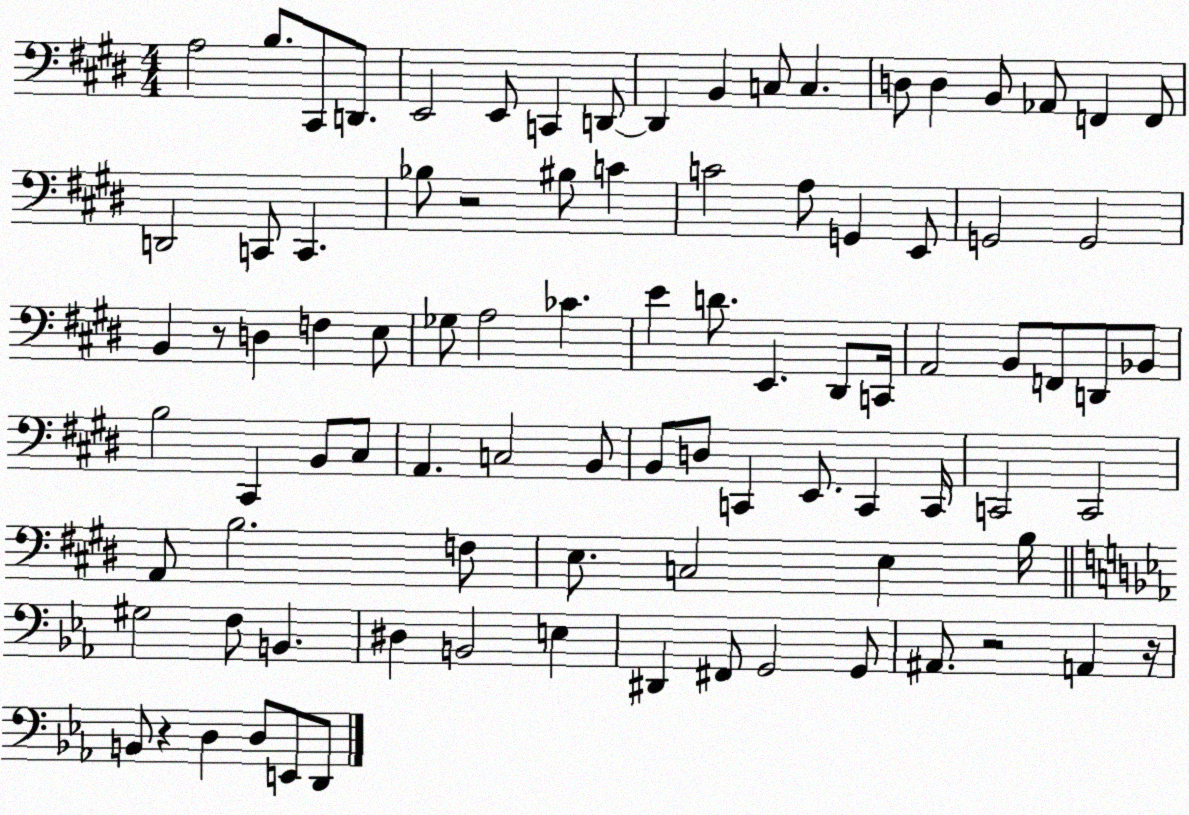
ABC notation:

X:1
T:
M:4/4
L:1/8
K:E clef=bass
A,4 B,3/2 C,, =D,,3/2 | E,,4 E,, =C,,2 =D,,- | =D,,2 B,,2 =C, =C,3 | =D, =D,2 B,, _A,, =F,,2 =F,, |
=D,,4 =C,, =C,,3 | _B, z4 ^B, =C2 | =C4 A, =G,,2 E,, | =G,,4 =G,,4 |
B,,2 z =D,2 =F,2 E, | _G, A,4 _C3 | E2 =D3/2 E,,3 ^D,, =C,,/2 | A,,4 B,, =F,, =D,, _B,, |
B,4 C,,2 B,, C, | A,,3 =C,4 B,, | B,, =D, =C,,2 E,,3/2 =C,,2 =C,,/2 | =C,,4 =C,,4 |
A,, B,6 =F, | E,3/2 =C,4 E,2 B,/2 ||
K:Eb clef=bass
^G,4 F, =B,,3 | ^D,2 =B,,4 =E,2 | ^D,,2 ^F,, G,,4 G,, | ^A,,3/2 z4 =A,,2 z/2 |
=B,, z2 D,2 D, =E,, D,, |]